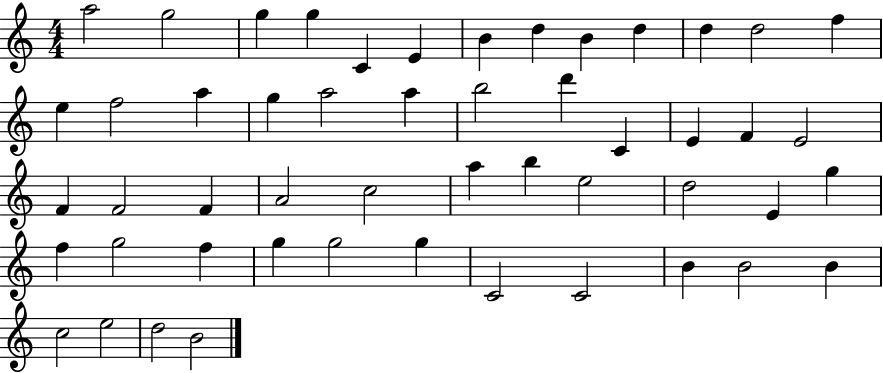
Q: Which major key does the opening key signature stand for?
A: C major